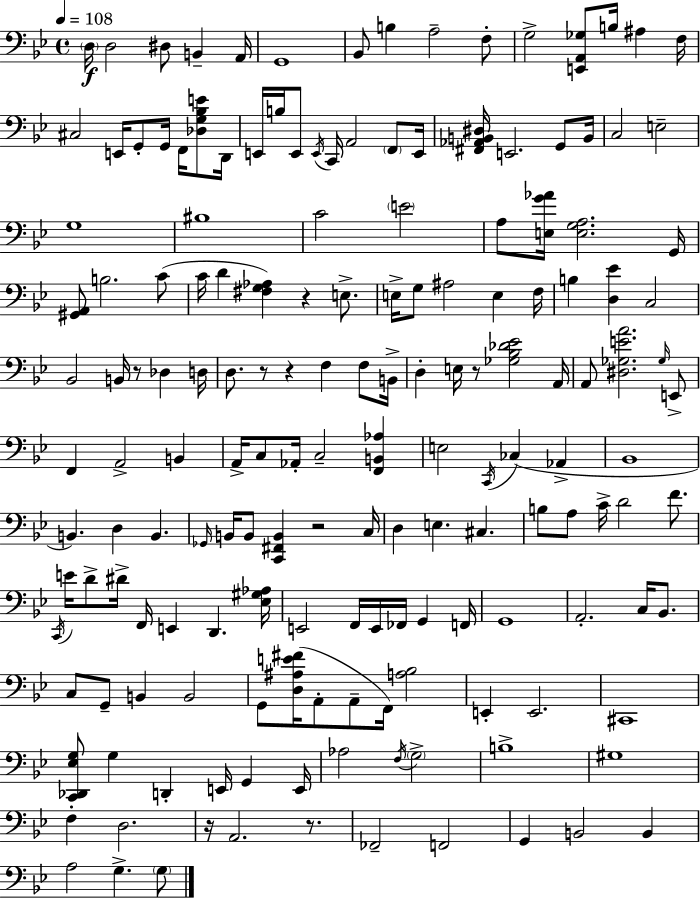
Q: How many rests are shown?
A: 8